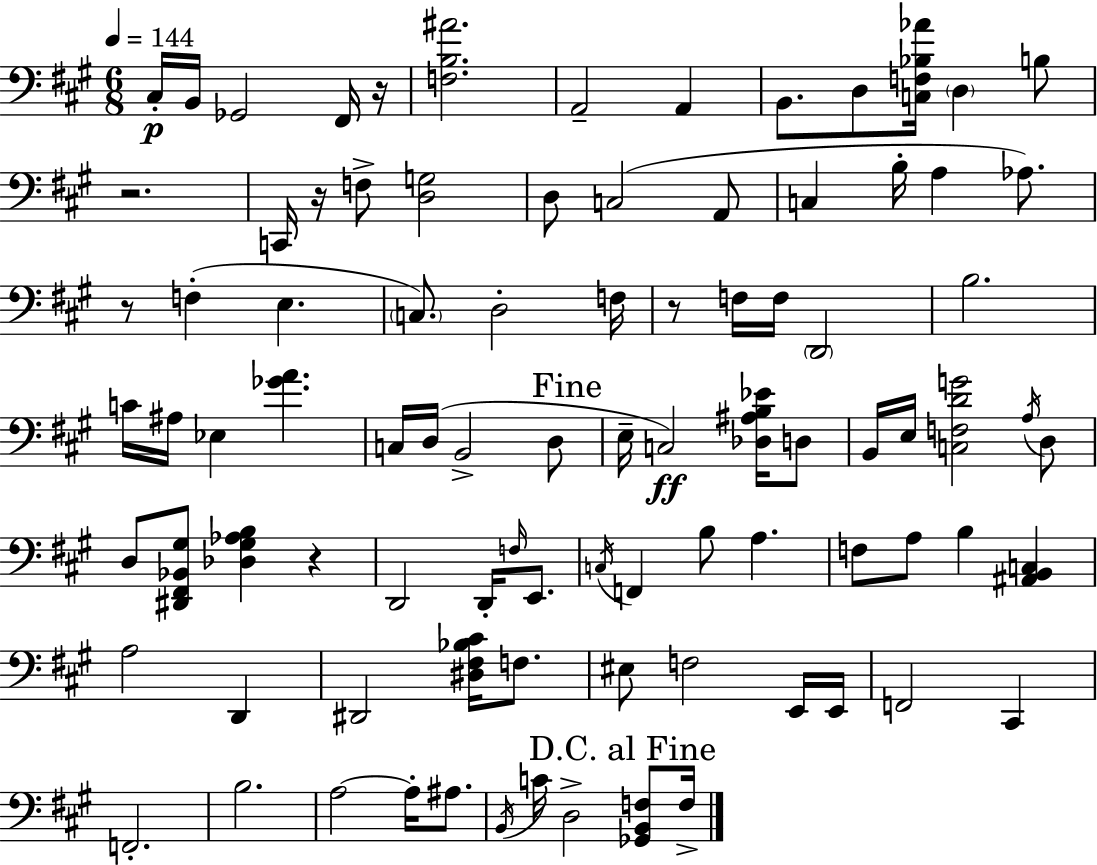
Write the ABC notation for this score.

X:1
T:
M:6/8
L:1/8
Q:1/4=144
K:A clef=bass
!p!.C,/2 B,,/2 _G,,4 F,,/2 z/2 | [=F,B,^A]6 | !tenuto!A,,4 A,,2 | B,,3/2 D, [=C,=F,_B,_A]/2 D,2 =B, |
z6 | =C,,/2 z/2 !accent!=F, [D,=G,]4 | D, (=C,4 A,, | =C,2 .B,/2 A,2 _A,3/2) |
z (.=F,2 E,3 | =C,3/2) .D,4 =F,/2 | z =F,/2 =F,/2 D,,4 | B,6 |
=C/2 ^A,/2 _E,2 [_G=A]3 | =C,/2 (D,/2 !accent!B,,4 D, "^Fine"| !tenuto!E,/2 !ff!=C,4) [_D,^A,B,_E]/2 =D, | B,,/2 E,/2 [=C,=F,D=G]4 {/A,/2} D, |
D, [^D,,F,,_B,,G,] [_D,G,_A,=B,]2 z2 | D,,4 .D,,/2 {=F,/2} E,,3/2 | {/=C,/2} =F,,2 B, A,3 | =F, A, B,2 [^A,,B,,=C,]2 |
A,4 D,,2 | ^D,,4 [^D,F,_B,C]/2 =F,3/2 | ^E, =F,4 =E,,/2 =E,,/2 | =F,,4 C,,2 |
.=F,,6 | B,6 | A,4- .A,/2 ^A,3/2 | {/B,,/2} =C/2 !accent!D,4 [_G,,B,,=F,] !accent!=F,/2 "^D.C. al Fine"|]